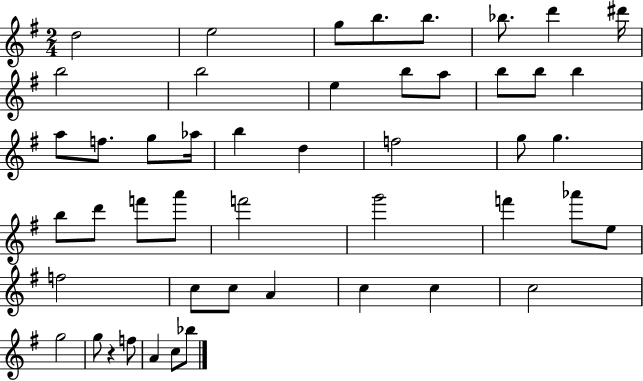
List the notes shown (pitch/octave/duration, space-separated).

D5/h E5/h G5/e B5/e. B5/e. Bb5/e. D6/q D#6/s B5/h B5/h E5/q B5/e A5/e B5/e B5/e B5/q A5/e F5/e. G5/e Ab5/s B5/q D5/q F5/h G5/e G5/q. B5/e D6/e F6/e A6/e F6/h G6/h F6/q Ab6/e E5/e F5/h C5/e C5/e A4/q C5/q C5/q C5/h G5/h G5/e R/q F5/e A4/q C5/e Bb5/e